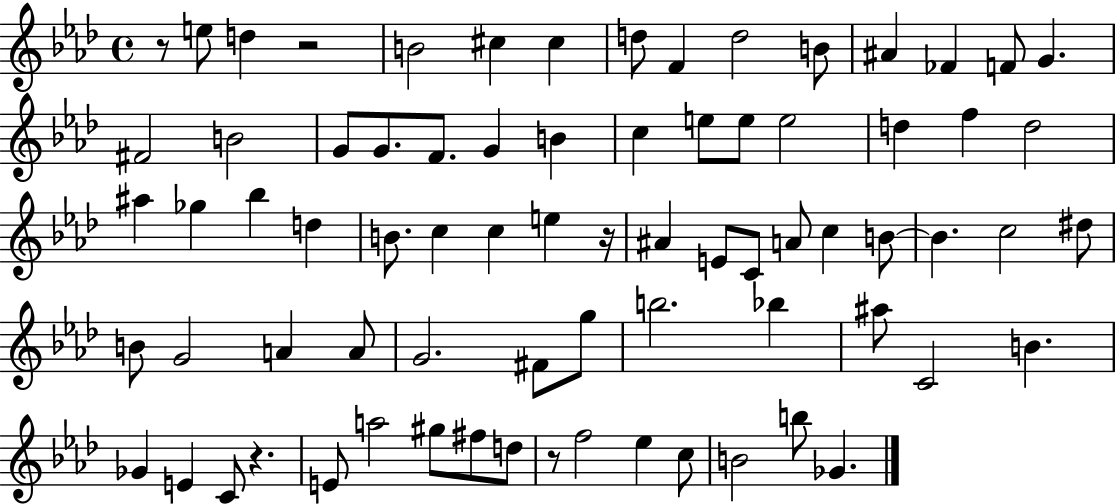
R/e E5/e D5/q R/h B4/h C#5/q C#5/q D5/e F4/q D5/h B4/e A#4/q Fb4/q F4/e G4/q. F#4/h B4/h G4/e G4/e. F4/e. G4/q B4/q C5/q E5/e E5/e E5/h D5/q F5/q D5/h A#5/q Gb5/q Bb5/q D5/q B4/e. C5/q C5/q E5/q R/s A#4/q E4/e C4/e A4/e C5/q B4/e B4/q. C5/h D#5/e B4/e G4/h A4/q A4/e G4/h. F#4/e G5/e B5/h. Bb5/q A#5/e C4/h B4/q. Gb4/q E4/q C4/e R/q. E4/e A5/h G#5/e F#5/e D5/e R/e F5/h Eb5/q C5/e B4/h B5/e Gb4/q.